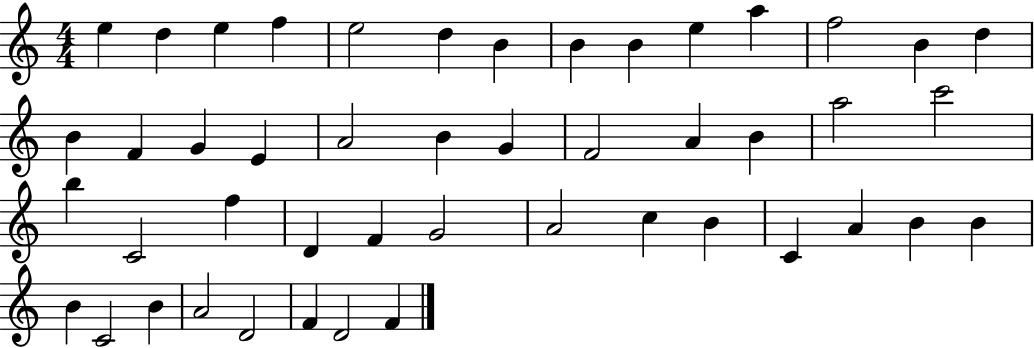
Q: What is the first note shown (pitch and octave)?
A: E5